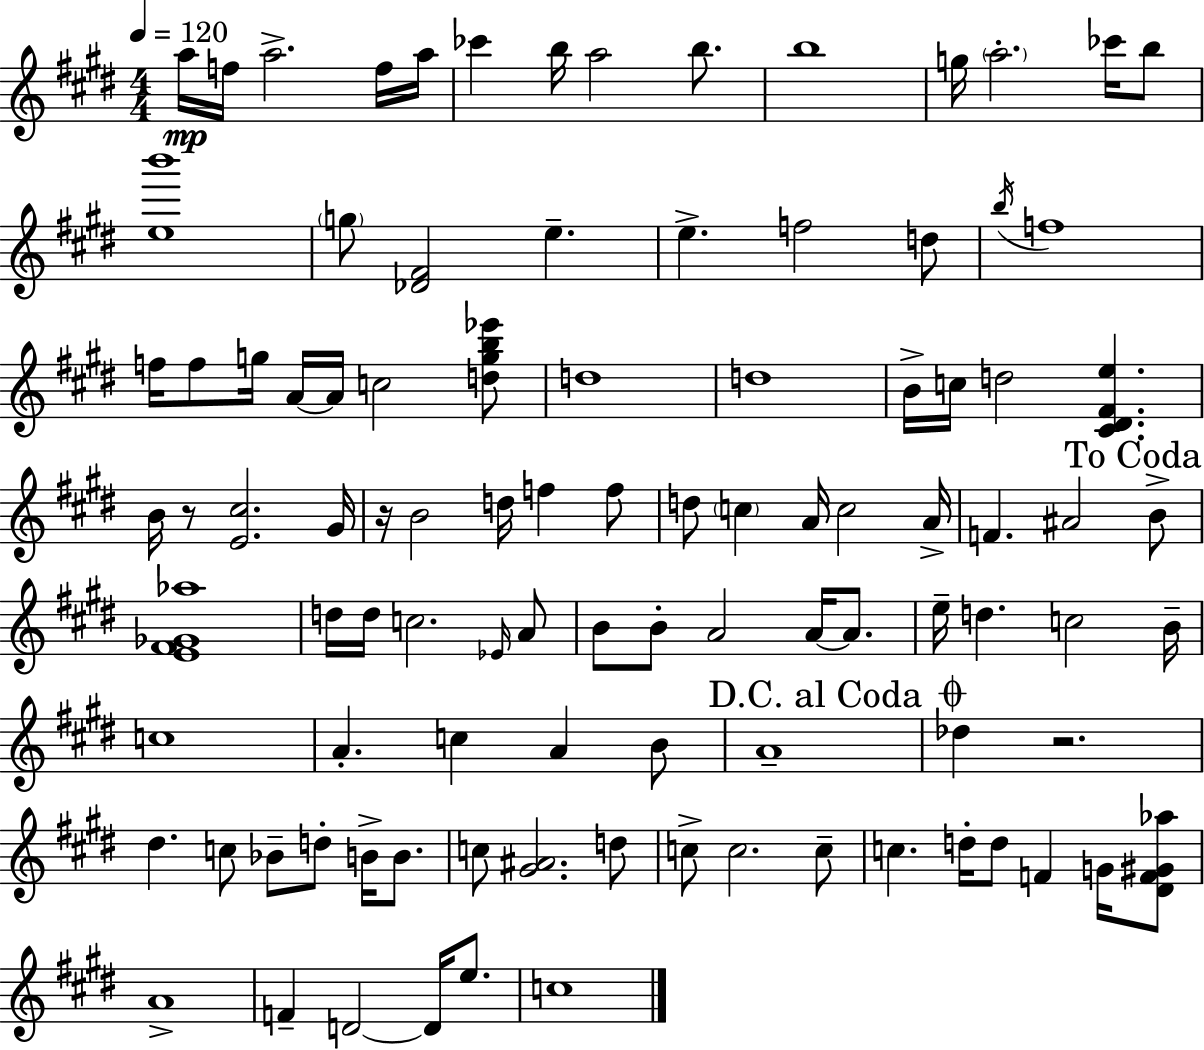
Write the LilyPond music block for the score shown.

{
  \clef treble
  \numericTimeSignature
  \time 4/4
  \key e \major
  \tempo 4 = 120
  a''16\mp f''16 a''2.-> f''16 a''16 | ces'''4 b''16 a''2 b''8. | b''1 | g''16 \parenthesize a''2.-. ces'''16 b''8 | \break <e'' b'''>1 | \parenthesize g''8 <des' fis'>2 e''4.-- | e''4.-> f''2 d''8 | \acciaccatura { b''16 } f''1 | \break f''16 f''8 g''16 a'16~ a'16 c''2 <d'' g'' b'' ees'''>8 | d''1 | d''1 | b'16-> c''16 d''2 <cis' dis' fis' e''>4. | \break b'16 r8 <e' cis''>2. gis'16 | r16 b'2 d''16 f''4 f''8 | d''8 \parenthesize c''4 a'16 c''2 a'16-> | f'4. ais'2 b'8-> | \break \once \override Score.RehearsalMark.break-visibility = #begin-of-line-invisible \once \override Score.RehearsalMark.self-alignment-X = #RIGHT \mark "To Coda" <e' fis' ges' aes''>1 | d''16 d''16 c''2. \grace { ees'16 } a'8 | b'8 b'8-. a'2 a'16~ a'8. | e''16-- d''4. c''2 b'16-- | \break c''1 | a'4.-. c''4 a'4 b'8 | a'1-- | \once \override Score.RehearsalMark.break-visibility = #begin-of-line-invisible \once \override Score.RehearsalMark.self-alignment-X = #RIGHT \mark "D.C. al Coda" <>^\markup { \musicglyph "scripts.coda" } des''4 r2. | \break dis''4. c''8 bes'8-- d''8-. b'16-> b'8. | c''8 <gis' ais'>2. d''8 | c''8-> c''2. c''8-- | c''4. d''16-. d''8 f'4 g'16 <dis' f' gis' aes''>8 | \break a'1-> | f'4-- d'2~ d'16 e''8. | c''1 | \bar "|."
}